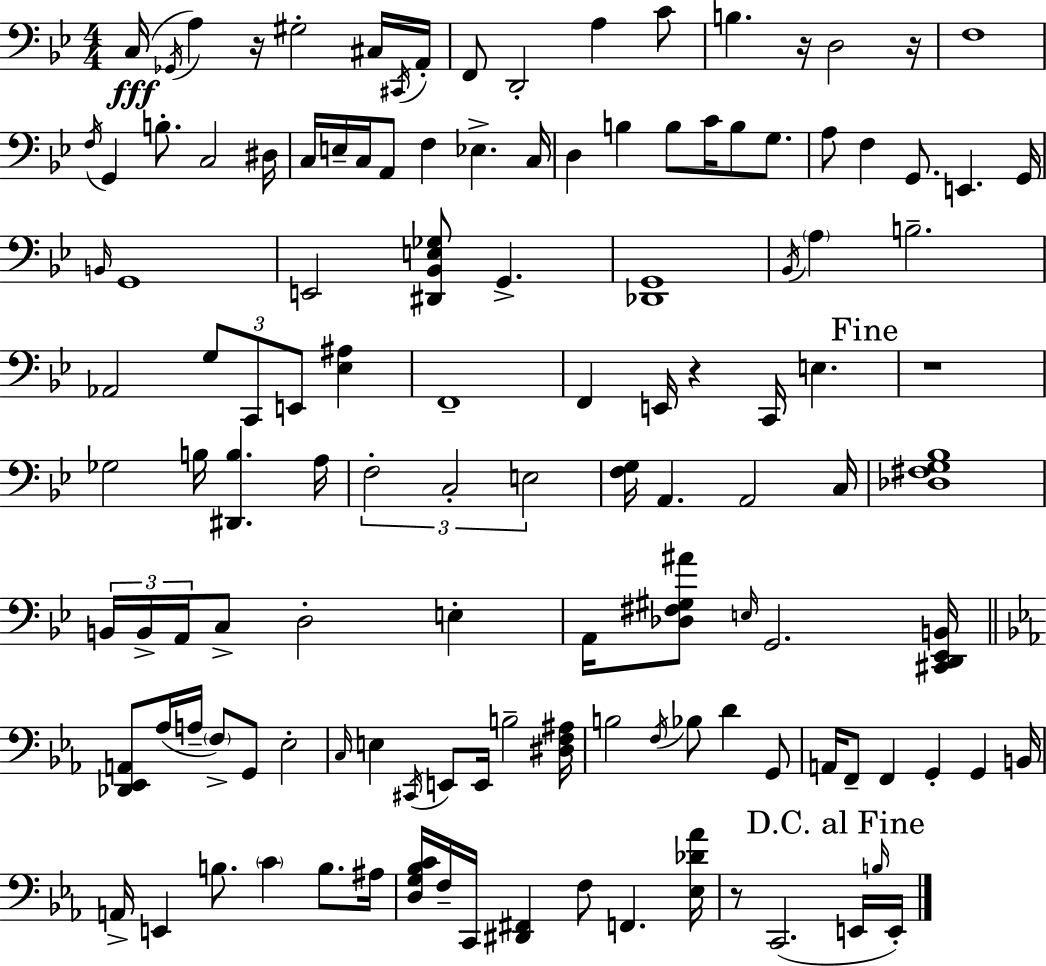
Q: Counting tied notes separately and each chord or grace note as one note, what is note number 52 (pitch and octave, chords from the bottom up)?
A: F2